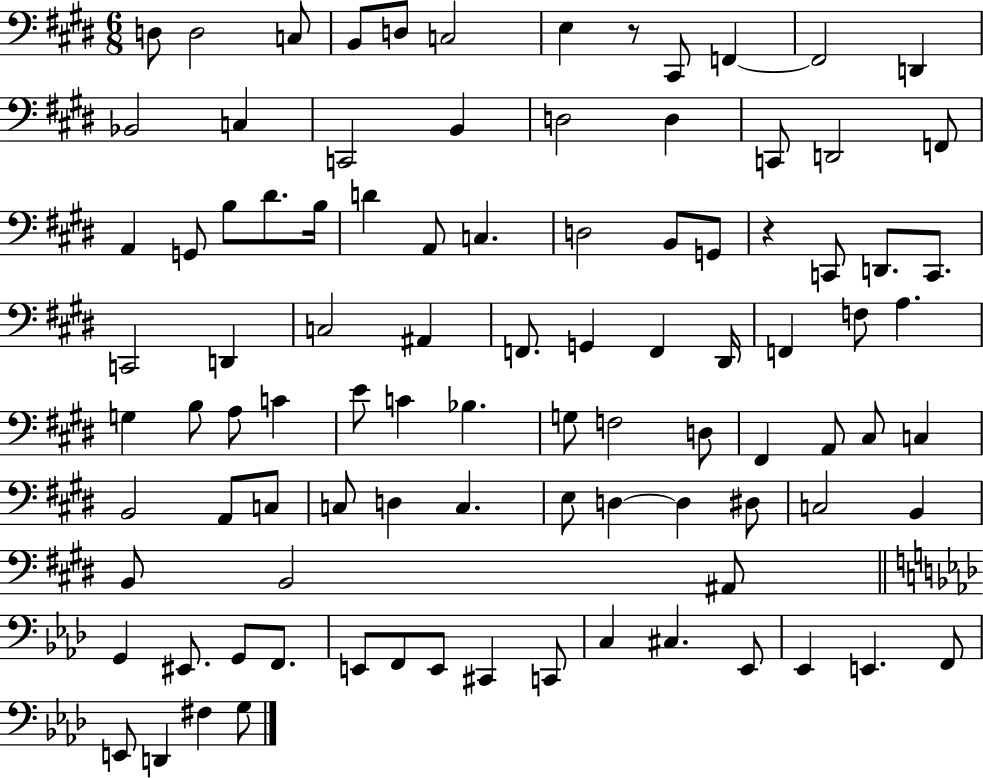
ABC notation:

X:1
T:
M:6/8
L:1/8
K:E clef=bass
=D, =D,4 =C, | B,, =D, =C,4 | E,2 z C,, =F,,2- | =F,,4 =D,,2 |
_B,,4 =C,2 | =C,,4 B,,2 | =D,4 =D,2 | =C,, =D,,4 =F,, |
A,,2 =G,, B, D3/2 B,/2 | =D2 A,, =C,3 | =D,4 B,, =G,, | z2 =C,, =D,,3/2 =C,,3/2 |
=C,,4 =D,,2 | =C,4 ^A,,2 | =F,,3/2 =G,,2 =F,,2 D,,/2 | =F,,2 =F, A,3 |
=G,2 B, A, =C2 | E =C2 _B,3 | =G, =F,4 =D, | F,,2 A,, C, =C,2 |
B,,4 A,, =C, | =C, =D,2 =C,3 | E, =D,2- =D,2 ^D, | =C,4 B,,2 |
B,, B,,4 ^A,, ||
K:Ab clef=bass
G,,2 ^E,,3/2 G,, F,,3/2 | =E,, F,, =E,, ^C,,2 =C,, | C,2 ^C,3 E,, | E,,2 =E,,3 F,, |
=E,, =D,,2 ^F,2 G, |]